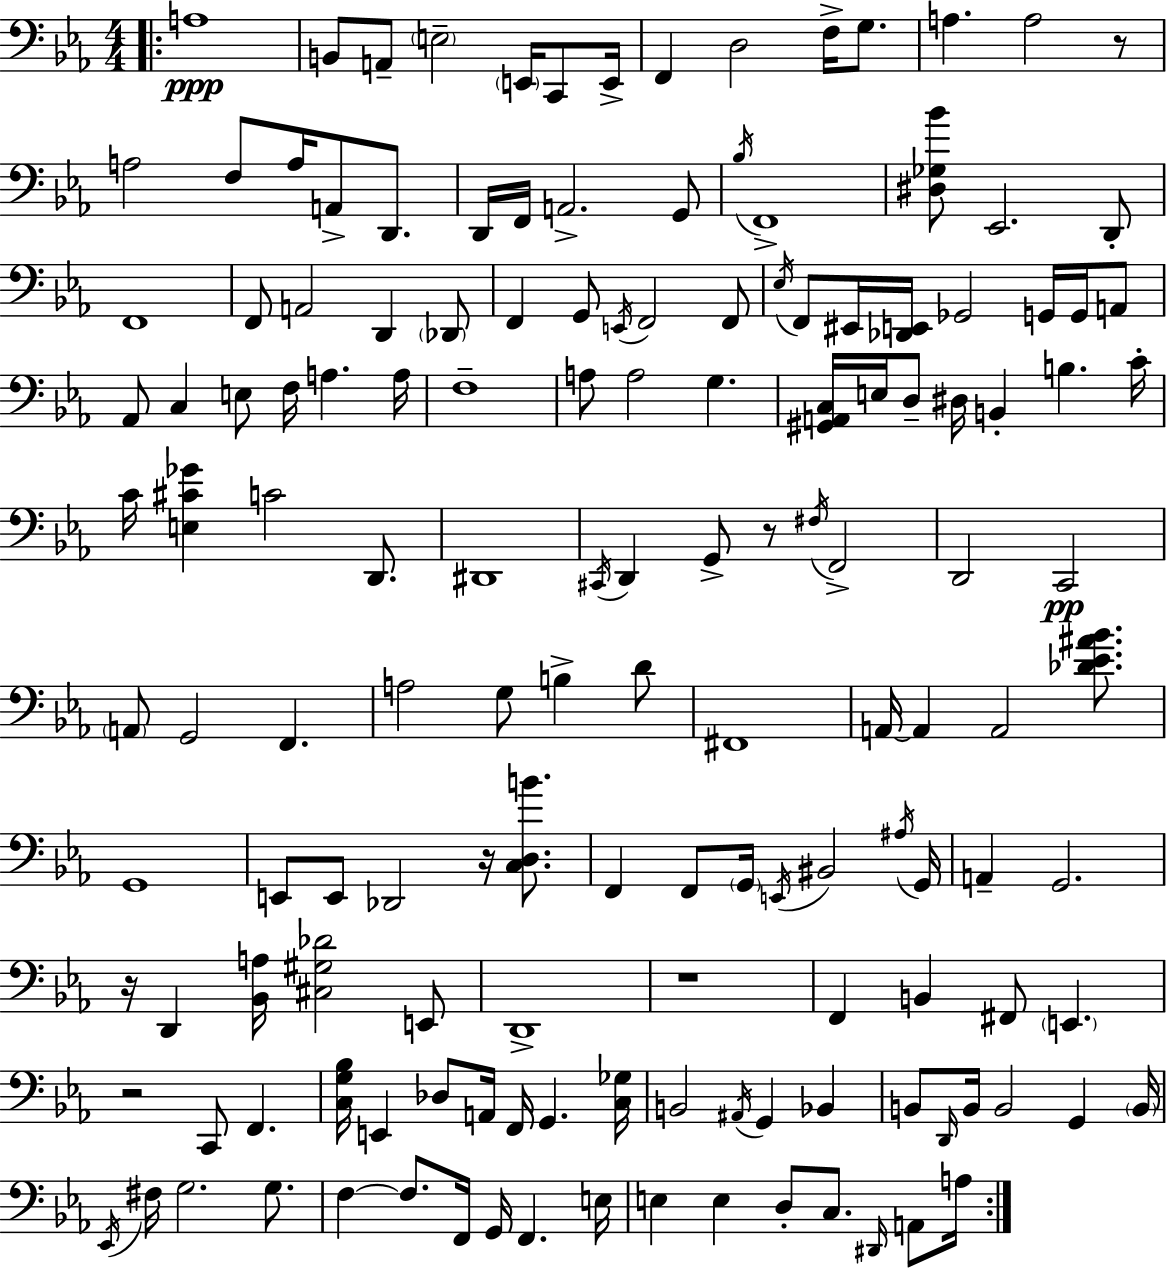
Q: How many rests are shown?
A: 6